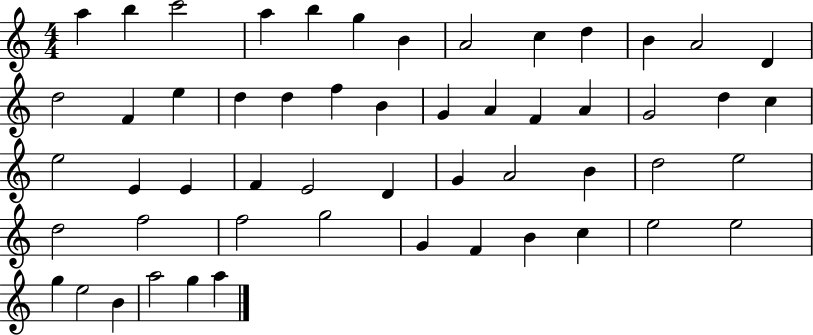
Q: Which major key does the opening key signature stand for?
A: C major